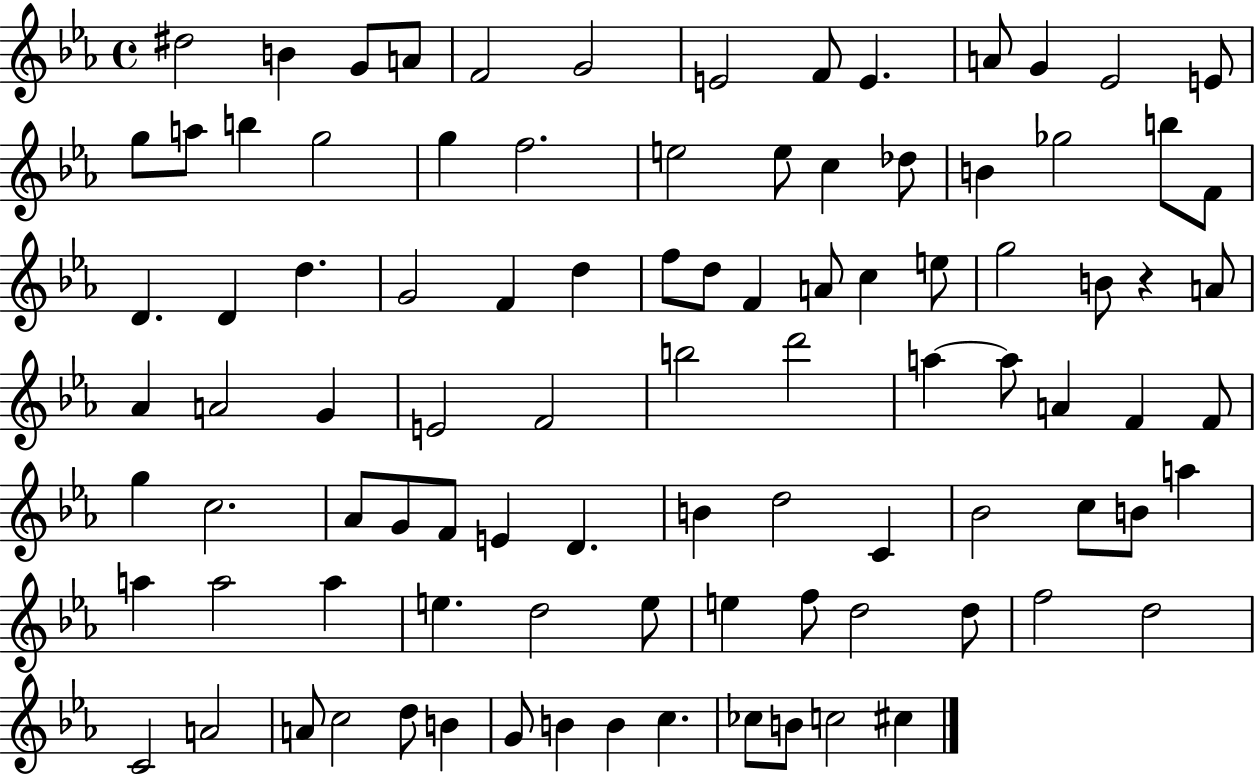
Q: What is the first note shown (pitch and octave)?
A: D#5